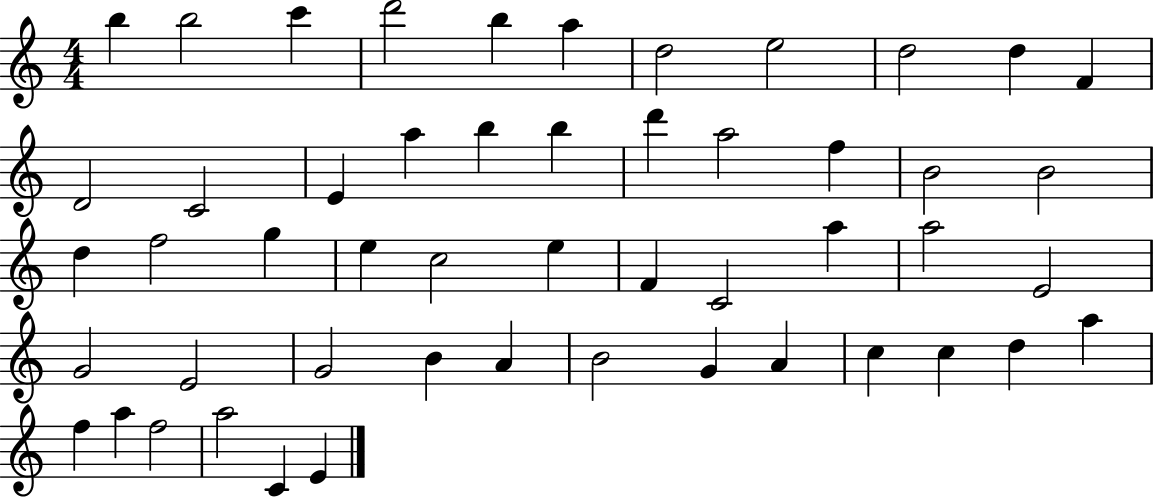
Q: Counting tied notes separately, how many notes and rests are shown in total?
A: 51